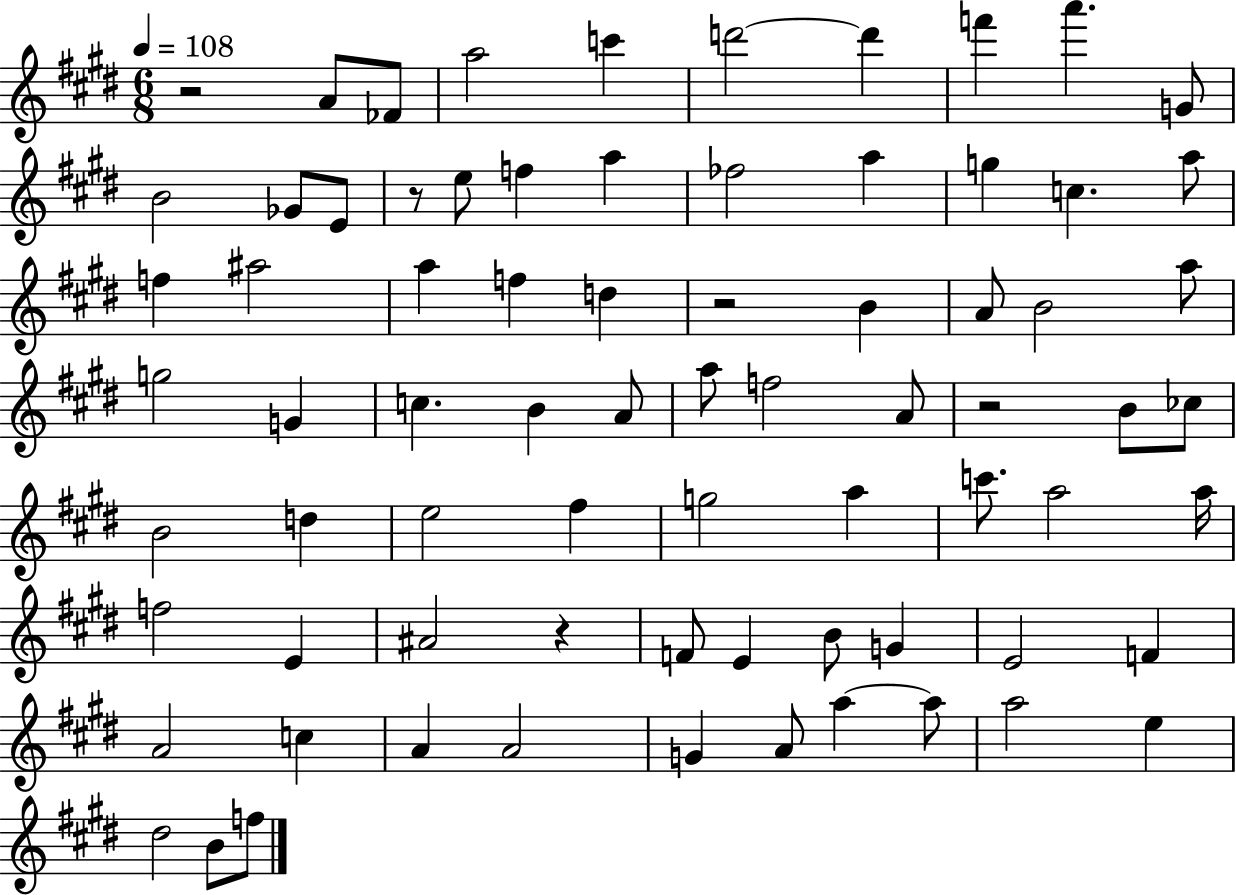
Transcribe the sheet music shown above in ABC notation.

X:1
T:
M:6/8
L:1/8
Q:1/4=108
K:E
z4 A _F | a4 =c'2 | =d'4- =d'2 | =f'2 a'3 =G |
B4 _G E | z e =f2 a2 | _f4 a2 | =g2 =c3 a |
=f2 ^a4 | a2 =f2 =d2 | z4 B2 | A B4 a |
=g4 =G2 | =c3 B2 A | a =f4 A | z4 B _c |
B4 =d2 | e4 f2 | =g4 a2 | =c'3/2 a4 a/2 |
=f4 E2 | ^A4 z2 | =F E2 B =G2 | E4 =F2 |
A4 =c2 | A2 A4 | =G2 A a2- a | a4 e2 |
d4 B =f |]